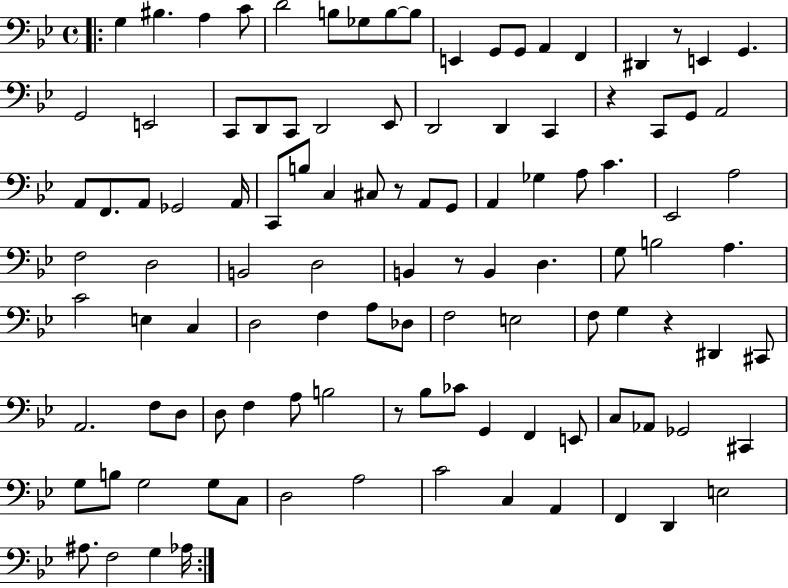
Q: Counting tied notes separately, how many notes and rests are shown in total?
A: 109